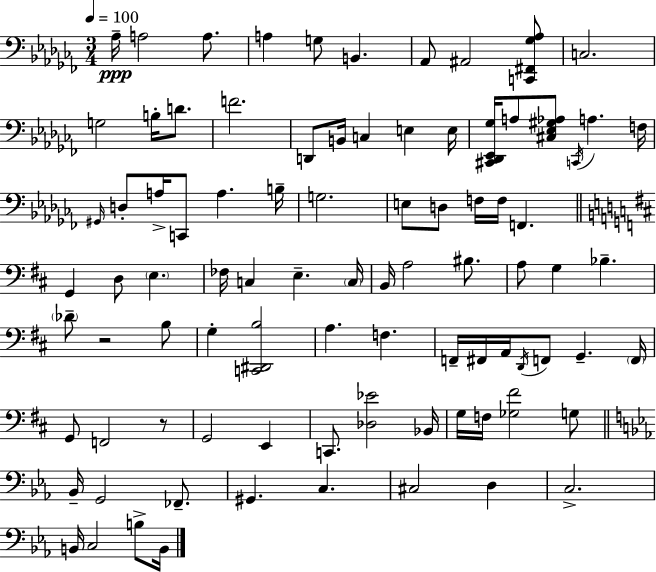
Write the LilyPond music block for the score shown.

{
  \clef bass
  \numericTimeSignature
  \time 3/4
  \key aes \minor
  \tempo 4 = 100
  aes16--\ppp a2 a8. | a4 g8 b,4. | aes,8 ais,2 <c, fis, ges aes>8 | c2. | \break g2 b16-. d'8. | f'2. | d,8 b,16 c4 e4 e16 | <cis, des, ees, ges>16 a8 <cis ees gis aes>8 \acciaccatura { c,16 } a4. f16 | \break \grace { gis,16 } d8-. a16-> c,8 a4. b16-- | g2. | e8 d8 f16 f16 f,4. | \bar "||" \break \key d \major g,4 d8 \parenthesize e4. | fes16 c4 e4.-- \parenthesize c16 | b,16 a2 bis8. | a8 g4 bes4.-- | \break \parenthesize des'8-- r2 b8 | g4-. <c, dis, b>2 | a4. f4. | f,16-- fis,16 a,16 \acciaccatura { d,16 } f,8 g,4.-- \parenthesize f,16 | \break g,8 f,2 r8 | g,2 e,4 | c,8. <des ees'>2 bes,16 | g16 f16 <ges fis'>2 g8 | \break \bar "||" \break \key ees \major bes,16-- g,2 fes,8.-- | gis,4. c4. | cis2 d4 | c2.-> | \break b,16 c2 b8-> b,16 | \bar "|."
}